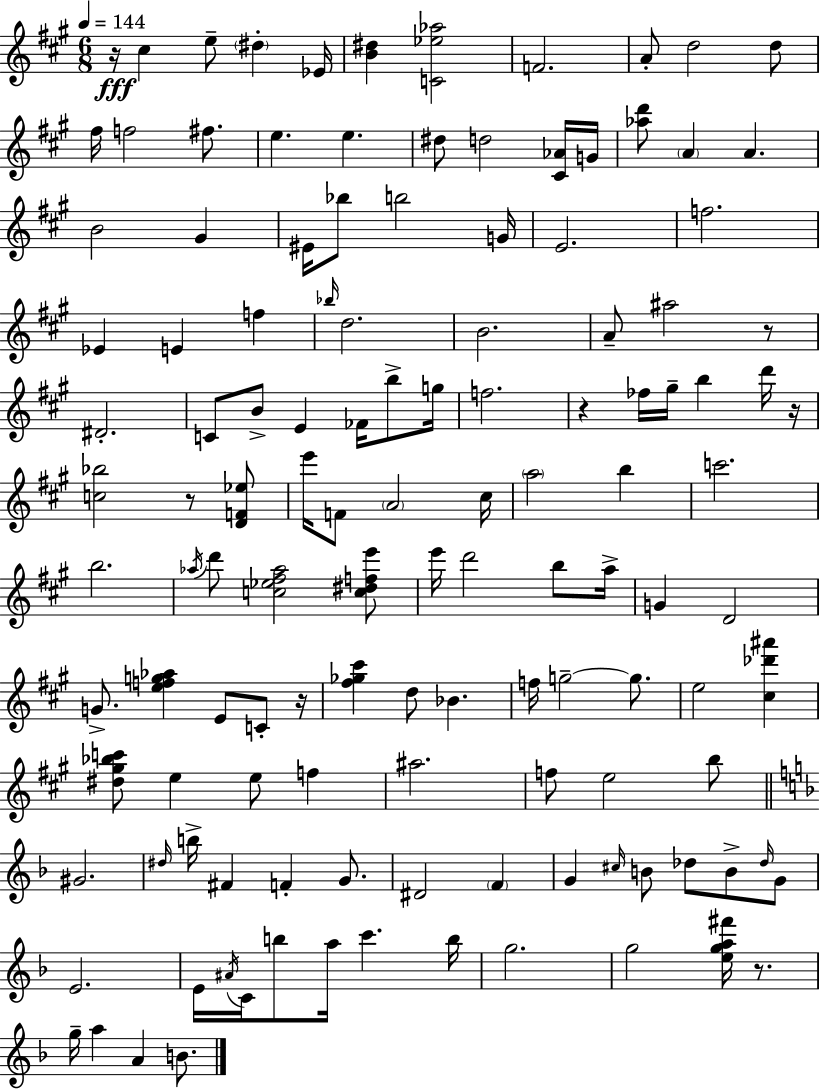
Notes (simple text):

R/s C#5/q E5/e D#5/q Eb4/s [B4,D#5]/q [C4,Eb5,Ab5]/h F4/h. A4/e D5/h D5/e F#5/s F5/h F#5/e. E5/q. E5/q. D#5/e D5/h [C#4,Ab4]/s G4/s [Ab5,D6]/e A4/q A4/q. B4/h G#4/q E#4/s Bb5/e B5/h G4/s E4/h. F5/h. Eb4/q E4/q F5/q {Bb5/s} D5/h. B4/h. A4/e A#5/h R/e D#4/h. C4/e B4/e E4/q Fb4/s B5/e G5/s F5/h. R/q Fb5/s G#5/s B5/q D6/s R/s [C5,Bb5]/h R/e [D4,F4,Eb5]/e E6/s F4/e A4/h C#5/s A5/h B5/q C6/h. B5/h. {Ab5/s} D6/e [C5,Eb5,F#5,Ab5]/h [C5,D#5,F5,E6]/e E6/s D6/h B5/e A5/s G4/q D4/h G4/e. [E5,F5,G5,Ab5]/q E4/e C4/e R/s [F#5,Gb5,C#6]/q D5/e Bb4/q. F5/s G5/h G5/e. E5/h [C#5,Db6,A#6]/q [D#5,G#5,Bb5,C6]/e E5/q E5/e F5/q A#5/h. F5/e E5/h B5/e G#4/h. {D#5/s} B5/s F#4/q F4/q G4/e. D#4/h F4/q G4/q {C#5/s} B4/e Db5/e B4/e {Db5/s} G4/e E4/h. E4/s {A#4/s} C4/s B5/e A5/s C6/q. B5/s G5/h. G5/h [E5,G5,A5,F#6]/s R/e. G5/s A5/q A4/q B4/e.